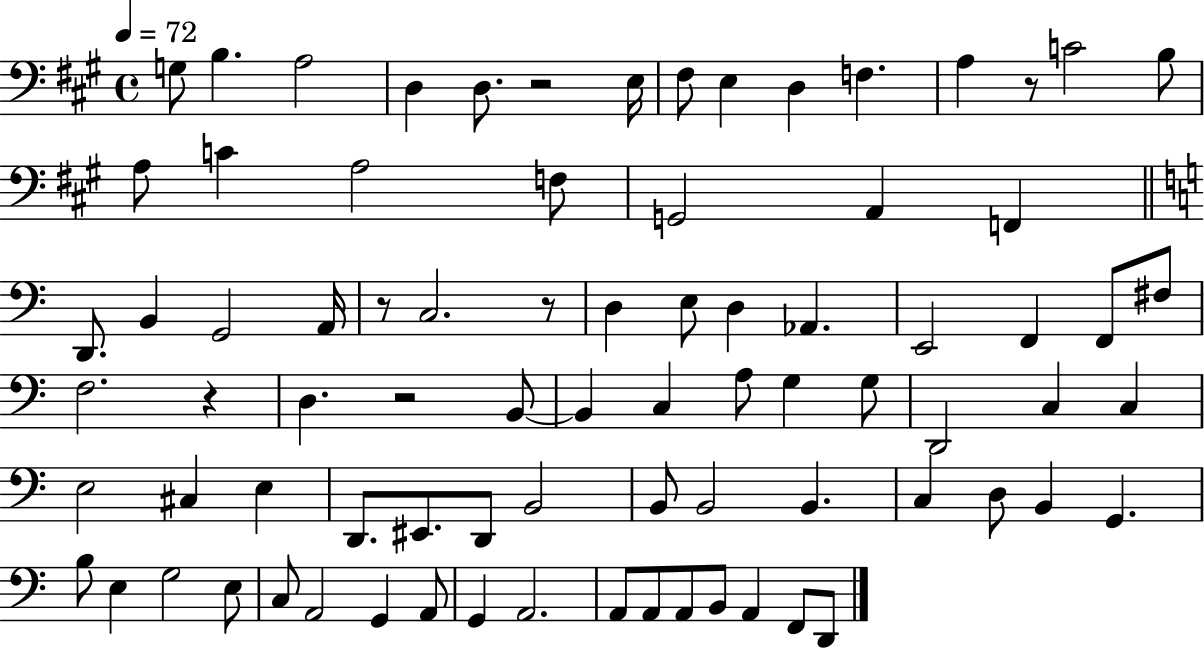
{
  \clef bass
  \time 4/4
  \defaultTimeSignature
  \key a \major
  \tempo 4 = 72
  g8 b4. a2 | d4 d8. r2 e16 | fis8 e4 d4 f4. | a4 r8 c'2 b8 | \break a8 c'4 a2 f8 | g,2 a,4 f,4 | \bar "||" \break \key a \minor d,8. b,4 g,2 a,16 | r8 c2. r8 | d4 e8 d4 aes,4. | e,2 f,4 f,8 fis8 | \break f2. r4 | d4. r2 b,8~ | b,4 c4 a8 g4 g8 | d,2 c4 c4 | \break e2 cis4 e4 | d,8. eis,8. d,8 b,2 | b,8 b,2 b,4. | c4 d8 b,4 g,4. | \break b8 e4 g2 e8 | c8 a,2 g,4 a,8 | g,4 a,2. | a,8 a,8 a,8 b,8 a,4 f,8 d,8 | \break \bar "|."
}